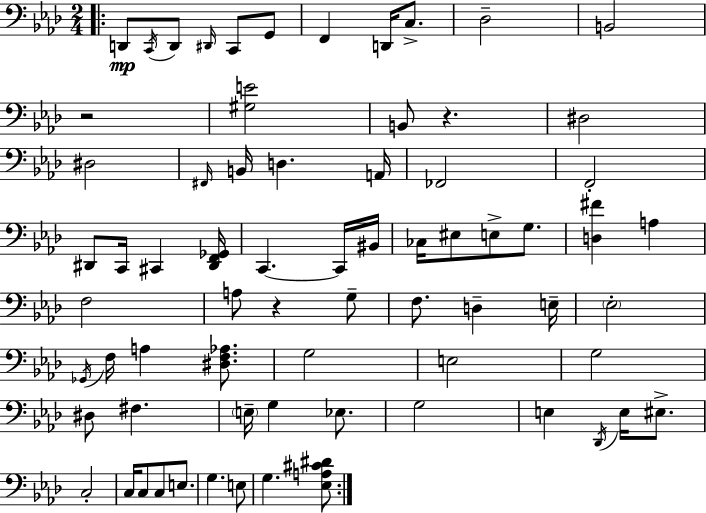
D2/e {C2/s} D2/e {D#2/s} C2/e G2/e F2/q D2/s C3/e. Db3/h B2/h R/h [G#3,E4]/h B2/e R/q. D#3/h D#3/h {F#2/s} B2/s D3/q. A2/s Fb2/h F2/h D#2/e C2/s C#2/q [D#2,F2,Gb2]/s C2/q. C2/s B#2/s Cb3/s E#3/e E3/e G3/e. [D3,F#4]/q A3/q F3/h A3/e R/q G3/e F3/e. D3/q E3/s Eb3/h {Gb2/s} F3/s A3/q [D#3,F3,Ab3]/e. G3/h E3/h G3/h D#3/e F#3/q. E3/s G3/q Eb3/e. G3/h E3/q {Db2/s} E3/s E#3/e. C3/h C3/s C3/e C3/e E3/e. G3/q. E3/e G3/q. [Eb3,A3,C#4,D#4]/e